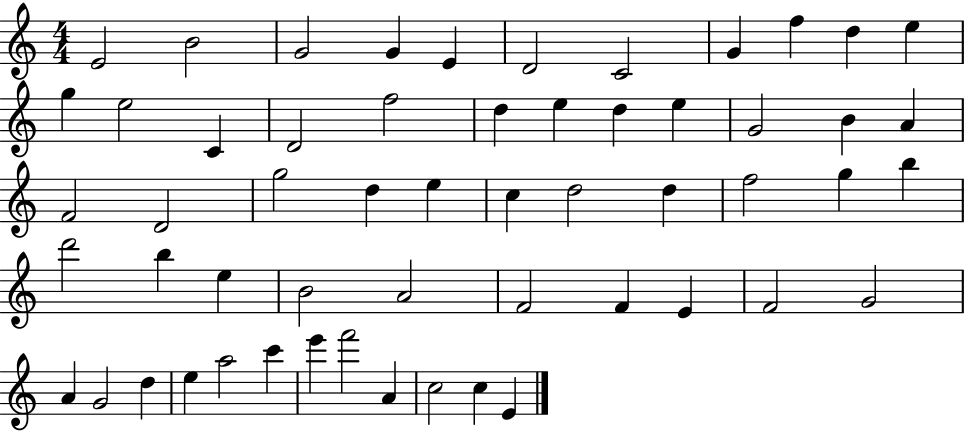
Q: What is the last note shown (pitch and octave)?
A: E4